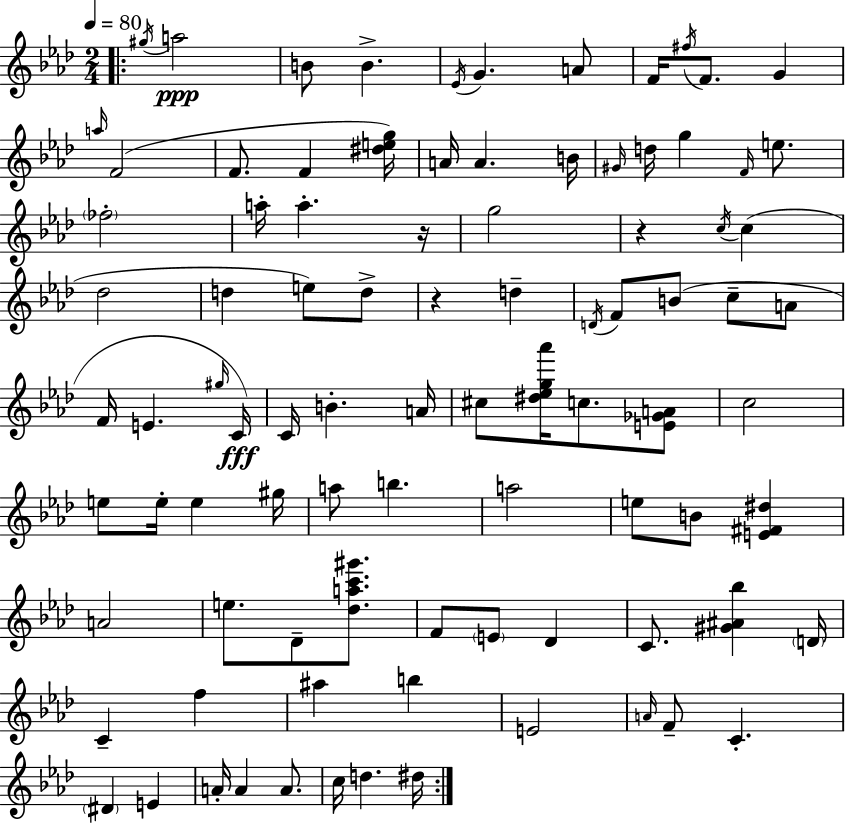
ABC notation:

X:1
T:
M:2/4
L:1/8
Q:1/4=80
K:Fm
|: {/^g/2} !ppp!=a4 | =B !accent!=B3 | {/E/2} G3 =A | F/2 {/^f/2} =F3/2 G2 |
{=a/2} (F4 | F3/2 F2 [^d=eg]/2) | =A/2 =A3 =B/2 | {^G/2} =d/2 =g2 {F/2} =e3/2 |
._f4 | .=a/2 .=a3 z/2 | g4 | z2 {/c/2} (c2 |
d4 | =d2 =e) !accent!=d | z2 !tenuto!=d2 | {/=D/2} F (=B !tenuto!c =A |
F/2 =E3 {^g/2} !fff!C/2) | C/2 .=B3 =A/2 | ^c [^dega']/2 =c3/2 [=E_G=A] | c4 |
=e .=e/2 =e2 ^g/2 | =a =b3 | =a4 | =e =B [=E^F^d]2 |
=A4 | =e3/2 !tenuto!D [d=ac'^g']3/2 | F =E D2 | C3/2 [^G^Ab]2 =D/2 |
!tenuto!C2 f2 | ^a2 =b2 | =E4 | {=A/2} !tenuto!F .C3 |
^D2 =E2 | .=A/2 =A2 =A3/2 | c/2 =d3 ^d/2 :|